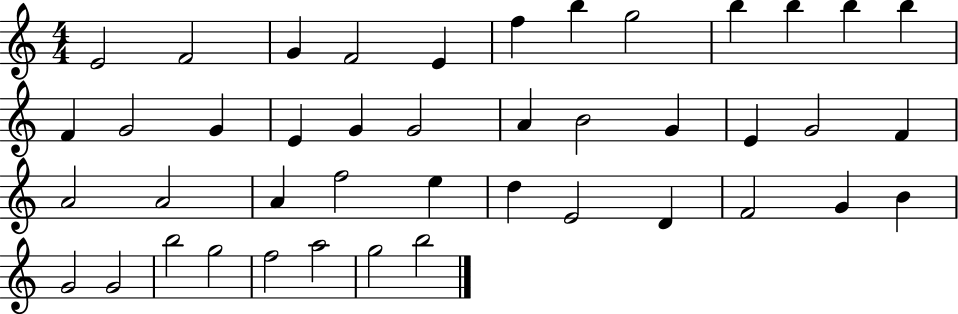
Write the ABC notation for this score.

X:1
T:
M:4/4
L:1/8
K:C
E4 F4 | G2 F4 E2 | f2 b2 g4 | b2 b2 b2 b2 |
F2 G4 G2 | E2 G2 G4 | A2 B4 G2 | E2 G4 F2 |
A4 A4 | A2 f4 e2 | d2 E4 D2 | F4 G2 B2 |
G4 G4 | b4 g4 | f4 a4 | g4 b4 |]